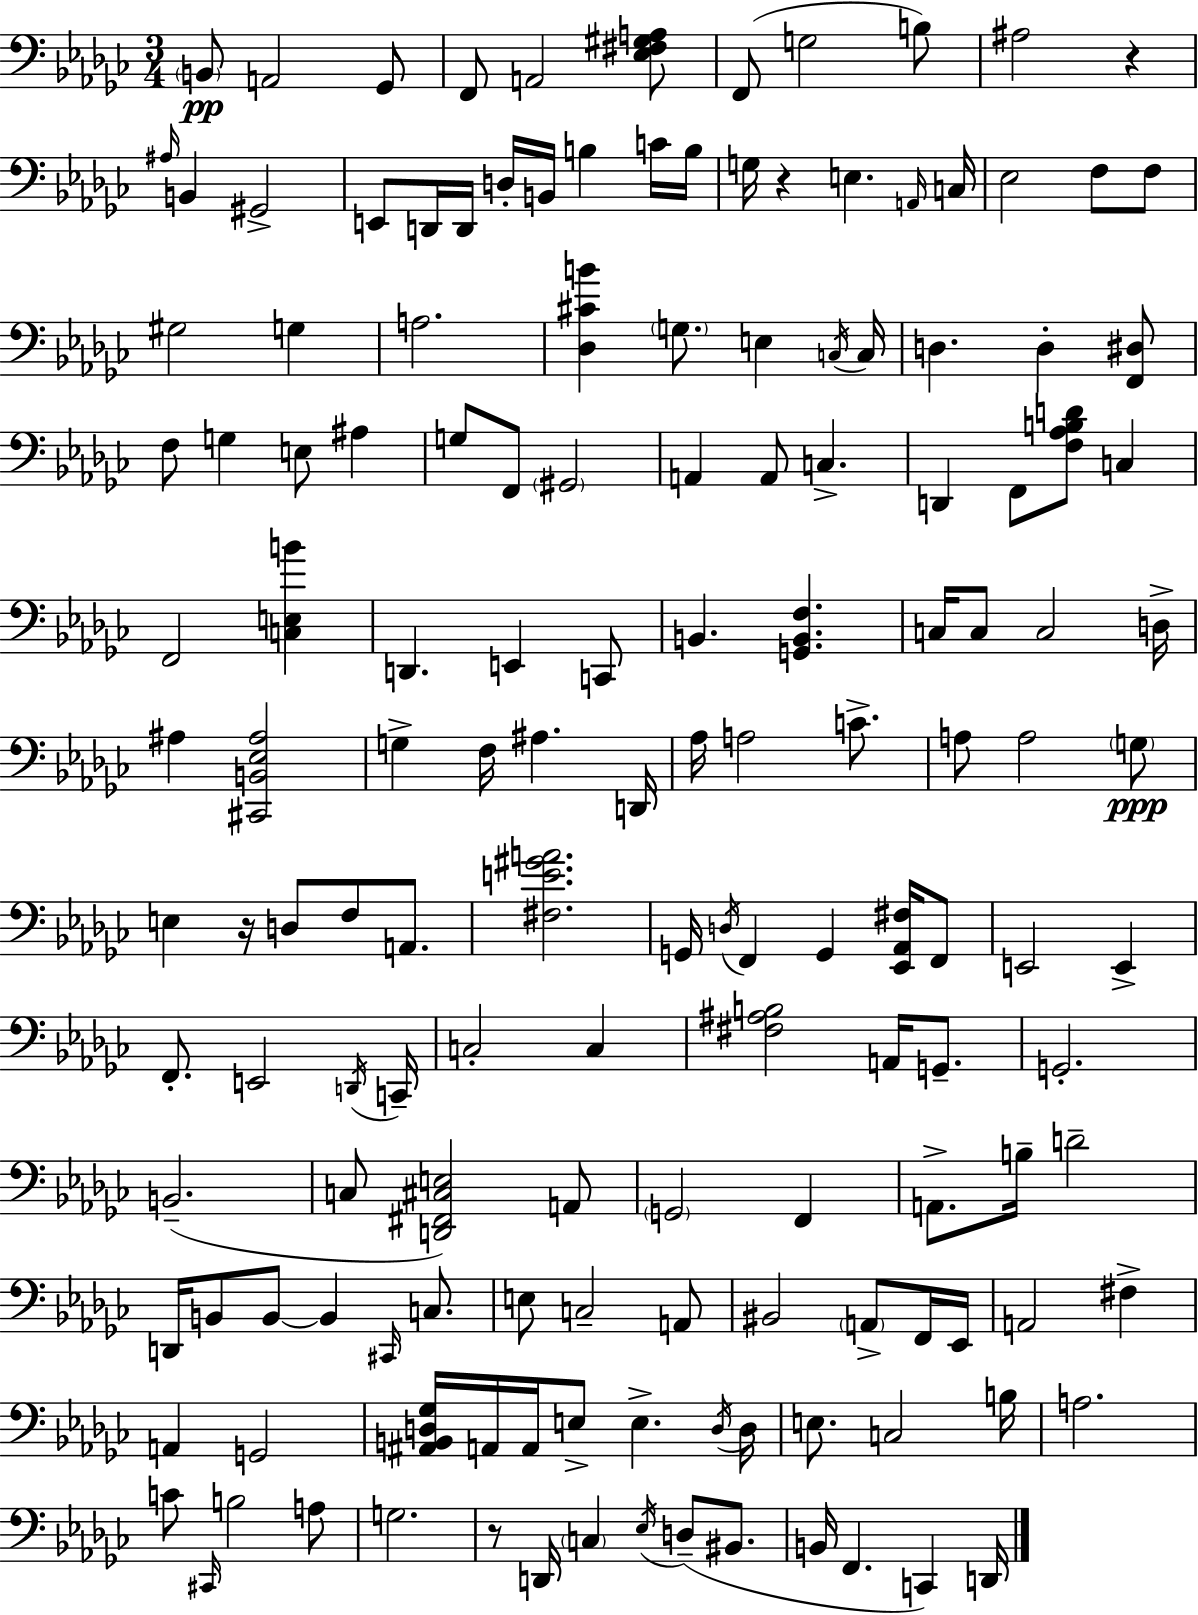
X:1
T:
M:3/4
L:1/8
K:Ebm clef=bass
!pp!=B,, =A,,4 G,, | F,, =A,,4 [E,^F,^G,=A,] | (F,, =G,4 =B,) | ^A,4 z2 |
{^A,/2} =B,,2 !accent!^G,,4 | =E,, =D,,/2 =D,,/2 .=D,/2 =B,,/2 =B,2 =C/2 =B,/2 | =G,/2 z2 =E,3 {=A,,/2} =C,/2 | E,4 F, F, |
^G,4 =G,2 | =A,6 | [D,^C=B]2 =G,3/2 =E,2 {/=C,/2} =C,/2 | =D,3 .=D,2 [F,,^D,] |
F, =G,2 =E, ^A,2 | =G, F,, ^G,,4 | =A,,2 =A,, !accent!=C,3 | =D,,2 F,, [F,A,=B,=D] =C,2 |
F,,4 [=C,=E,=B]2 | =D,,3 =E,,2 =C,, | =B,,3 [=G,,=B,,F,]3 | =C,/2 =C, =C,4 !accent!=D,/2 |
^A,2 [^C,,=B,,E,^A,]4 | !accent!=G,2 F,/2 ^A,3 =D,,/2 | A,/2 =A,4 !accent!=C3/2 | =A, =A,4 !ppp!=G, |
=E,2 z/2 =D, F, =A,,3/2 | [^F,=E^G=A]6 | =G,,/2 {/=D,/2} F,,2 =G,,2 [E,,A,,^F,]/2 =F,, | =E,,4 !accent!=E,,2 |
.F,,3/2 =E,,4 {/=D,,/2} !tenuto!=C,,/2 | .=C,4 =C,2 | [^F,^A,=B,]4 =A,,/2 !tenuto!=G,,3/2 | .=G,,6 |
(!tenuto!=B,,6 | =C, [=D,,^F,,^C,=E,]4) =A,, | =G,,4 F,,2 | !accent!=A,,3/2 !tenuto!=B,/2 !tenuto!=D4 |
=D,,/2 =B,, =B,,- =B,,2 {^C,,/2} =C,3/2 | =E, !tenuto!=C,4 =A,, | ^B,,4 !accent!=A,, F,,/2 E,,/2 | =A,,4 !accent!^F,2 |
=A,,2 =G,,4 | [^A,,=B,,=D,G,]/2 =A,,/2 =A,,/2 !accent!=E, !accent!=E,3 {/=D,/2} =D,/2 | =E,3/2 =C,4 =B,/2 | =A,6 |
=C {^C,,/2} =B,4 =A, | =G,6 | z =D,,/2 =C,2 {/E,/2} (!tenuto!=D, ^B,,3/2 | =B,,/2 F,,3 =C,,2) =D,,/2 |]